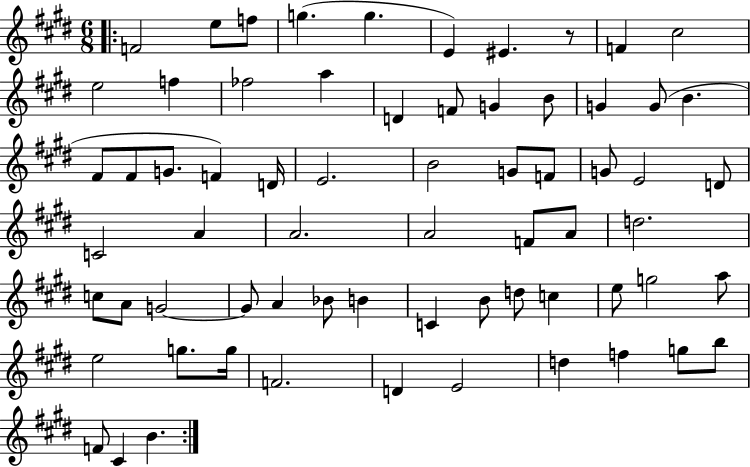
X:1
T:
M:6/8
L:1/8
K:E
|: =F4 e =f | (=g3 =g3 | E2) ^E3 z | =F2 c4 |
e4 =f2 | _f4 a2 | =D2 =F =G2 B | =G2 (=G B3 |
F F =G3/2 =F2) =D/2 | E6 | B4 =G =F | =G E4 =D |
=C4 A2 | A6 | A4 =F A | =d6 |
=c A =G4- | =G A2 _B =B2 | =C2 B =d =c2 | e =g4 a |
e4 =g3/2 =g/2 | =F6 | =D2 E4 | =d2 =f2 =g b |
=F C2 B3 :|